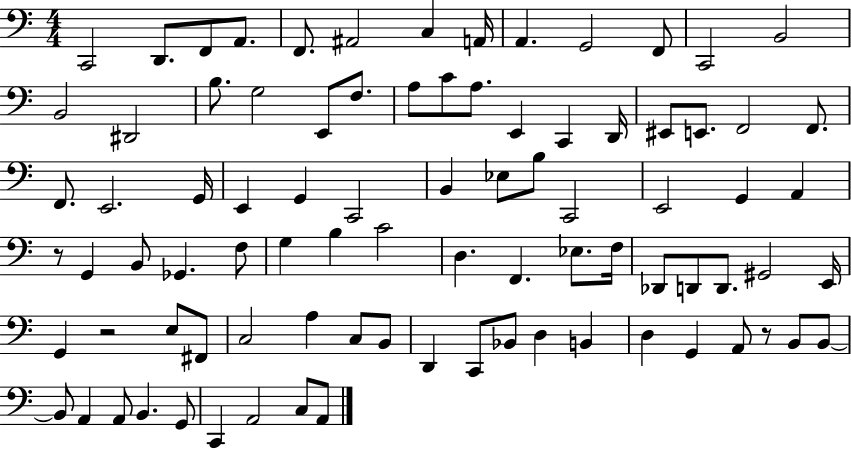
C2/h D2/e. F2/e A2/e. F2/e. A#2/h C3/q A2/s A2/q. G2/h F2/e C2/h B2/h B2/h D#2/h B3/e. G3/h E2/e F3/e. A3/e C4/e A3/e. E2/q C2/q D2/s E#2/e E2/e. F2/h F2/e. F2/e. E2/h. G2/s E2/q G2/q C2/h B2/q Eb3/e B3/e C2/h E2/h G2/q A2/q R/e G2/q B2/e Gb2/q. F3/e G3/q B3/q C4/h D3/q. F2/q. Eb3/e. F3/s Db2/e D2/e D2/e. G#2/h E2/s G2/q R/h E3/e F#2/e C3/h A3/q C3/e B2/e D2/q C2/e Bb2/e D3/q B2/q D3/q G2/q A2/e R/e B2/e B2/e B2/e A2/q A2/e B2/q. G2/e C2/q A2/h C3/e A2/e